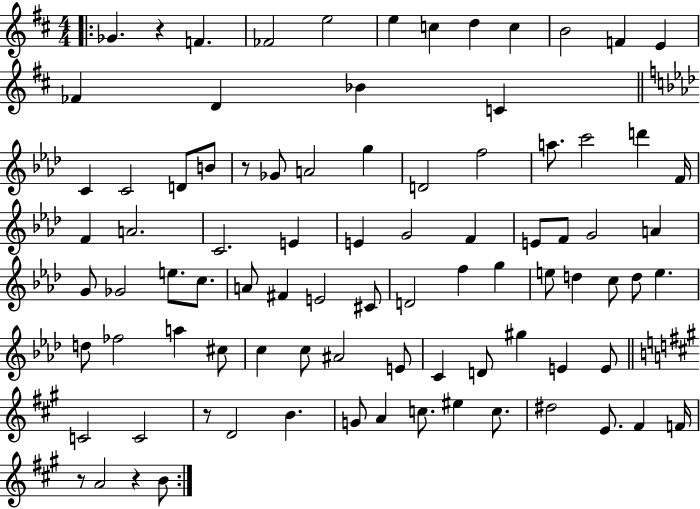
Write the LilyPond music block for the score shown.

{
  \clef treble
  \numericTimeSignature
  \time 4/4
  \key d \major
  \repeat volta 2 { \bar ".|:" ges'4. r4 f'4. | fes'2 e''2 | e''4 c''4 d''4 c''4 | b'2 f'4 e'4 | \break fes'4 d'4 bes'4 c'4 | \bar "||" \break \key aes \major c'4 c'2 d'8 b'8 | r8 ges'8 a'2 g''4 | d'2 f''2 | a''8. c'''2 d'''4 f'16 | \break f'4 a'2. | c'2. e'4 | e'4 g'2 f'4 | e'8 f'8 g'2 a'4 | \break g'8 ges'2 e''8. c''8. | a'8 fis'4 e'2 cis'8 | d'2 f''4 g''4 | e''8 d''4 c''8 d''8 e''4. | \break d''8 fes''2 a''4 cis''8 | c''4 c''8 ais'2 e'8 | c'4 d'8 gis''4 e'4 e'8 | \bar "||" \break \key a \major c'2 c'2 | r8 d'2 b'4. | g'8 a'4 c''8. eis''4 c''8. | dis''2 e'8. fis'4 f'16 | \break r8 a'2 r4 b'8 | }
}